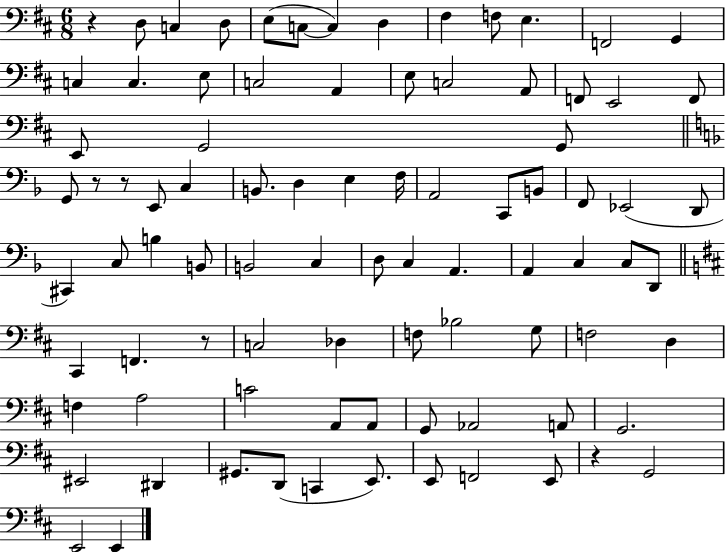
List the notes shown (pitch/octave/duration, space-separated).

R/q D3/e C3/q D3/e E3/e C3/e C3/q D3/q F#3/q F3/e E3/q. F2/h G2/q C3/q C3/q. E3/e C3/h A2/q E3/e C3/h A2/e F2/e E2/h F2/e E2/e G2/h G2/e G2/e R/e R/e E2/e C3/q B2/e. D3/q E3/q F3/s A2/h C2/e B2/e F2/e Eb2/h D2/e C#2/q C3/e B3/q B2/e B2/h C3/q D3/e C3/q A2/q. A2/q C3/q C3/e D2/e C#2/q F2/q. R/e C3/h Db3/q F3/e Bb3/h G3/e F3/h D3/q F3/q A3/h C4/h A2/e A2/e G2/e Ab2/h A2/e G2/h. E#2/h D#2/q G#2/e. D2/e C2/q E2/e. E2/e F2/h E2/e R/q G2/h E2/h E2/q